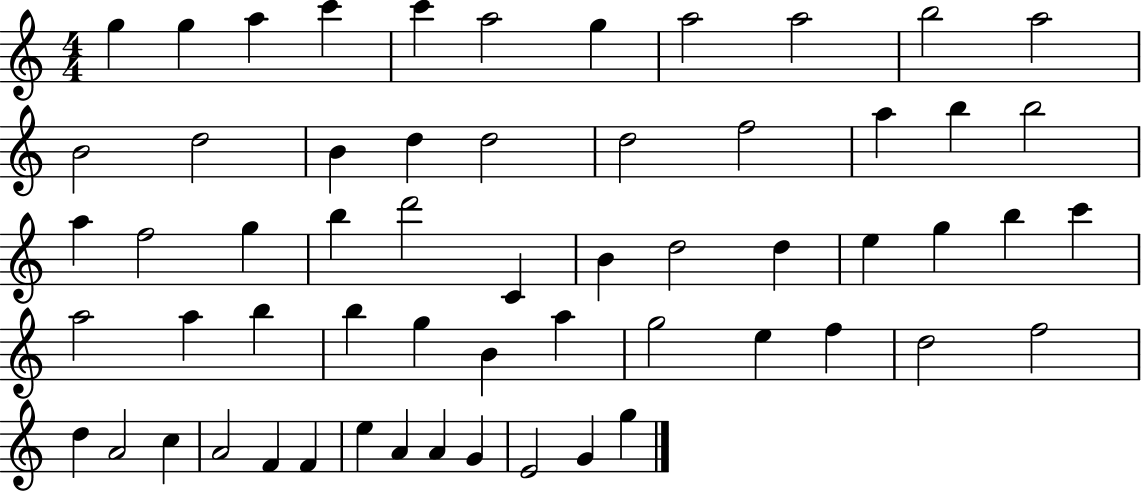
X:1
T:
M:4/4
L:1/8
K:C
g2 g2 a2 c'2 | c'2 a4 g2 | a4 a4 | b4 a4 |
B4 d4 | B2 d2 d4 | d4 f4 | a2 b2 b4 |
a2 f4 g2 | b2 d'4 C2 | B2 d4 d2 | e2 g2 b2 c'2 |
a4 a2 b2 | b2 g2 B2 a2 | g4 e2 f2 | d4 f4 |
d2 A4 c2 | A4 F2 F2 | e2 A2 A2 G2 | E4 G2 g2 |]